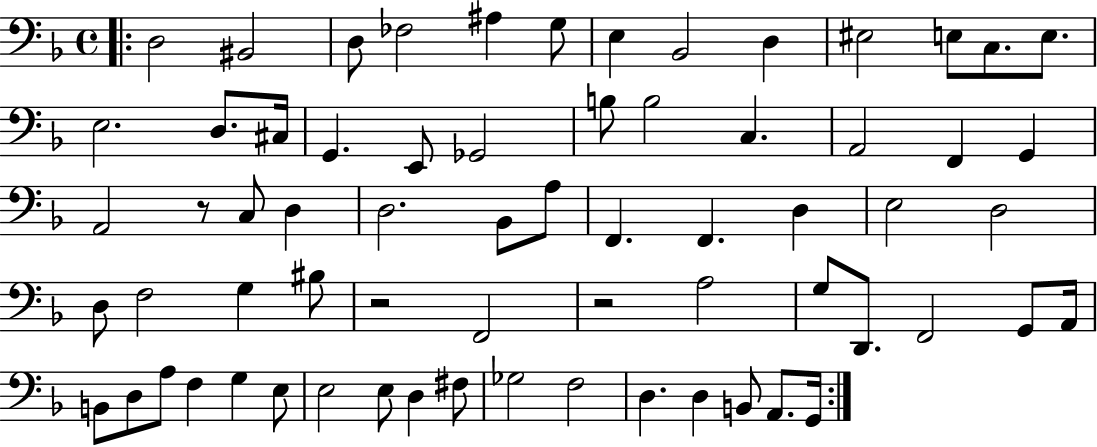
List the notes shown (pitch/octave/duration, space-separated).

D3/h B#2/h D3/e Fb3/h A#3/q G3/e E3/q Bb2/h D3/q E#3/h E3/e C3/e. E3/e. E3/h. D3/e. C#3/s G2/q. E2/e Gb2/h B3/e B3/h C3/q. A2/h F2/q G2/q A2/h R/e C3/e D3/q D3/h. Bb2/e A3/e F2/q. F2/q. D3/q E3/h D3/h D3/e F3/h G3/q B#3/e R/h F2/h R/h A3/h G3/e D2/e. F2/h G2/e A2/s B2/e D3/e A3/e F3/q G3/q E3/e E3/h E3/e D3/q F#3/e Gb3/h F3/h D3/q. D3/q B2/e A2/e. G2/s